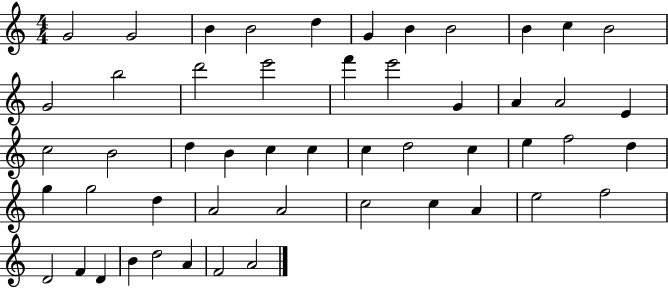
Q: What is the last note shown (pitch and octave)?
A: A4